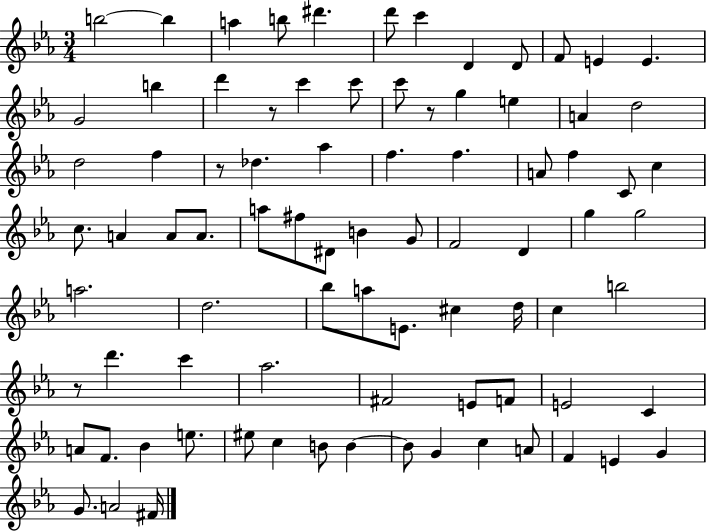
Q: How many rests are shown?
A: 4